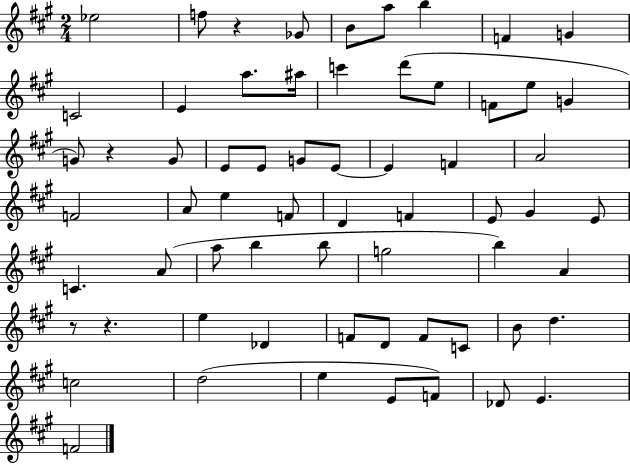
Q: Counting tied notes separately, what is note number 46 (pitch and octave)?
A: Db4